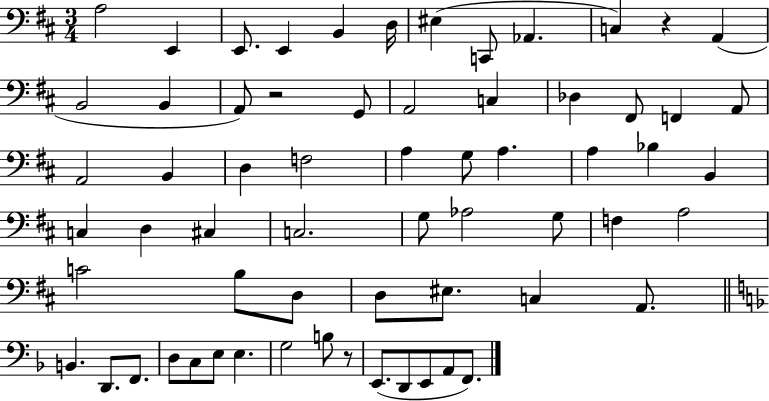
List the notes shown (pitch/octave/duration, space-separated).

A3/h E2/q E2/e. E2/q B2/q D3/s E#3/q C2/e Ab2/q. C3/q R/q A2/q B2/h B2/q A2/e R/h G2/e A2/h C3/q Db3/q F#2/e F2/q A2/e A2/h B2/q D3/q F3/h A3/q G3/e A3/q. A3/q Bb3/q B2/q C3/q D3/q C#3/q C3/h. G3/e Ab3/h G3/e F3/q A3/h C4/h B3/e D3/e D3/e E#3/e. C3/q A2/e. B2/q. D2/e. F2/e. D3/e C3/e E3/e E3/q. G3/h B3/e R/e E2/e. D2/e E2/e A2/e F2/e.